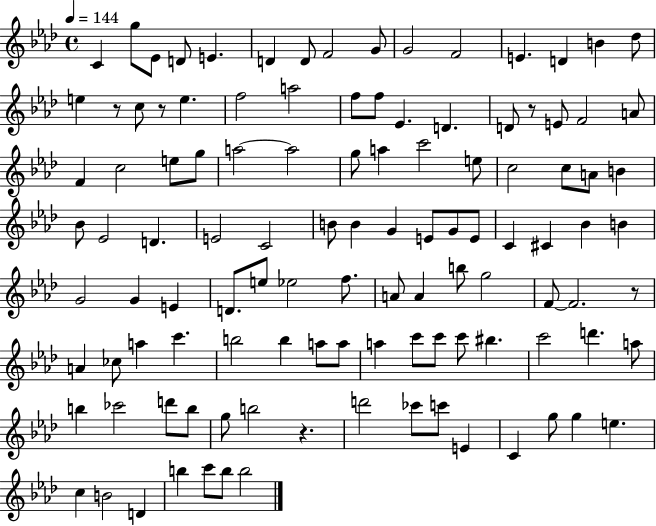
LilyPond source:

{
  \clef treble
  \time 4/4
  \defaultTimeSignature
  \key aes \major
  \tempo 4 = 144
  c'4 g''8 ees'8 d'8 e'4. | d'4 d'8 f'2 g'8 | g'2 f'2 | e'4. d'4 b'4 des''8 | \break e''4 r8 c''8 r8 e''4. | f''2 a''2 | f''8 f''8 ees'4. d'4. | d'8 r8 e'8 f'2 a'8 | \break f'4 c''2 e''8 g''8 | a''2~ a''2 | g''8 a''4 c'''2 e''8 | c''2 c''8 a'8 b'4 | \break bes'8 ees'2 d'4. | e'2 c'2 | b'8 b'4 g'4 e'8 g'8 e'8 | c'4 cis'4 bes'4 b'4 | \break g'2 g'4 e'4 | d'8. e''8 ees''2 f''8. | a'8 a'4 b''8 g''2 | f'8~ f'2. r8 | \break a'4 ces''8 a''4 c'''4. | b''2 b''4 a''8 a''8 | a''4 c'''8 c'''8 c'''8 bis''4. | c'''2 d'''4. a''8 | \break b''4 ces'''2 d'''8 b''8 | g''8 b''2 r4. | d'''2 ces'''8 c'''8 e'4 | c'4 g''8 g''4 e''4. | \break c''4 b'2 d'4 | b''4 c'''8 b''8 b''2 | \bar "|."
}